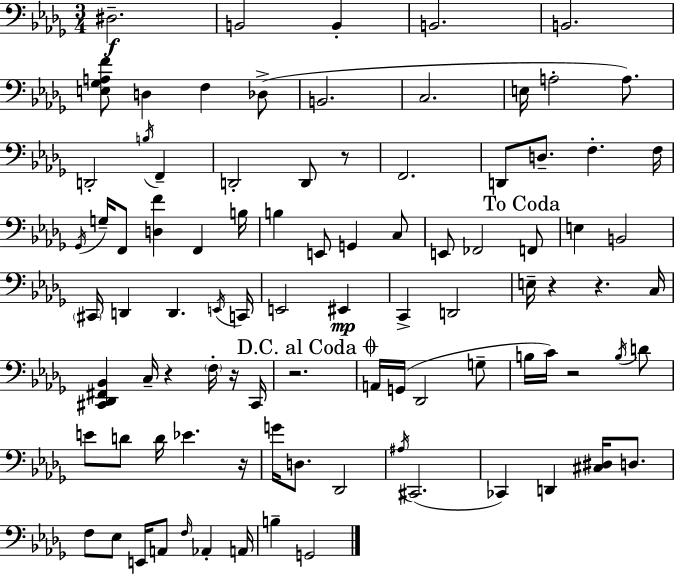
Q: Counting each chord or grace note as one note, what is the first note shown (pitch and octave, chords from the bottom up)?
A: D#3